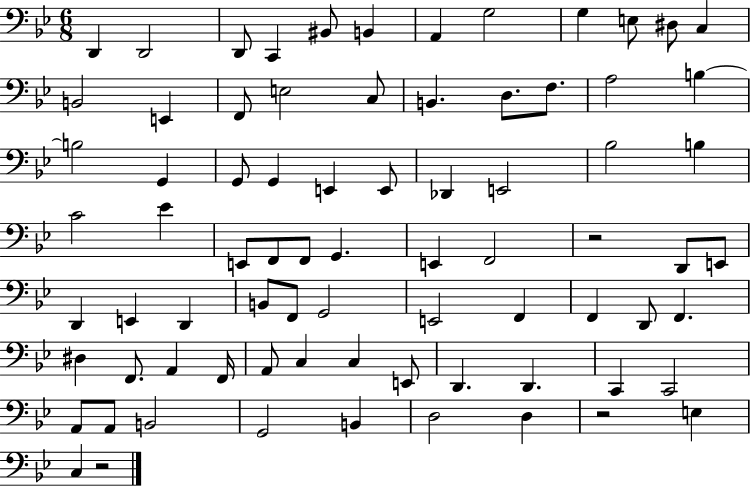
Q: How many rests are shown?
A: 3